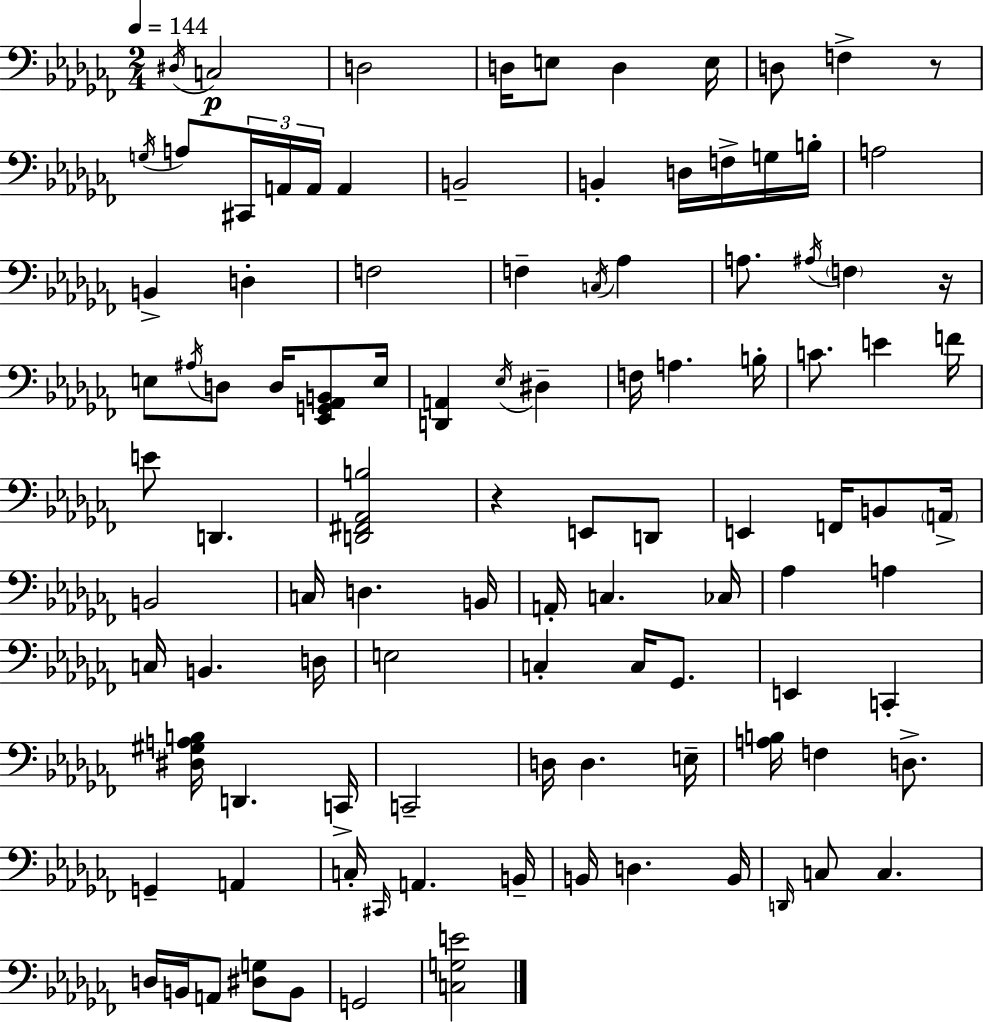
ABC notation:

X:1
T:
M:2/4
L:1/8
Q:1/4=144
K:Abm clef=bass
{/^D,/2} !p!=C,4 | =D,4 | =D,/2 =E, =D,2 =E,/2 | =D, !accent!=F,2 z |
{/=G,/2} =A, (3^C,,/2 =A,,/2 =A,,/2 =A,,2 | !tenuto!=B,,4 | .=B,,2 =D,/2 !accent!=F,/2 =G,/2 .=B,/2 | =A,4 |
!accent!=B,,2 .=D,2 | =F,4 | !tenuto!=F,2 {/=C,/2} A,2 | =A,3/2 {/^A,/2} =F,2 z/2 |
=E, {/^A,/2} =D, =D,/2 [_E,,=G,,_A,,=B,,] =E,/2 | [=D,,=A,,]2 {/E,/2} !tenuto!^D,2 | =F,/2 =A,3 .=B,/2 | =C3/2 =E2 =F/2 |
=E =D,,3 | [=D,,^F,,A,,=B,]4 | z2 =E,, =D,, | =E,,2 =F,,/2 =B,, !accent!=A,,/2 |
=B,,4 | =C,/2 =D,3 =B,,/2 | .=A,,/2 =C,3 _C,/2 | A,2 =A,2 |
=C,/2 =B,,3 =D,/2 | =E,4 | .=C,2 =C,/2 G,,3/2 | =E,,2 .=C,,2 |
[^D,^G,=A,=B,]/2 =D,,3 !accent!=C,,/2 | !tenuto!=C,,4 | =D,/2 =D,3 !tenuto!=E,/2 | [=A,=B,]/2 =F,2 !accent!=D,3/2 |
!tenuto!=G,,2 =A,,2 | .=C,/2 {^C,,/2} =A,,3 !tenuto!=B,,/2 | =B,,/2 =D,3 =B,,/2 | {=D,,/2} =C, =C,3 |
=D,/2 =B,,/2 =A,, [^D,=G,] =B,, | =G,,4 | [=C,=G,=E]4 |]